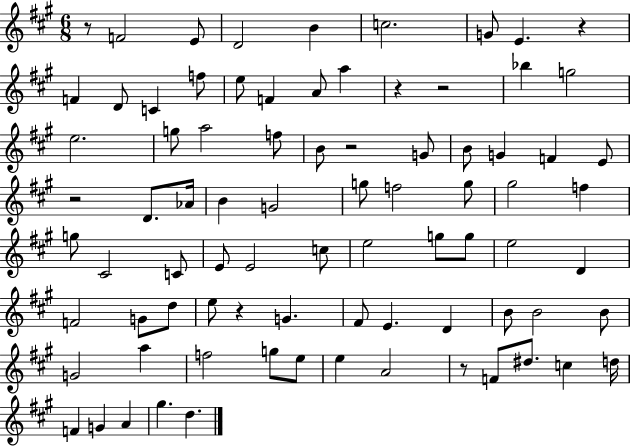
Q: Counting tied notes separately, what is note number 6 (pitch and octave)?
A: G4